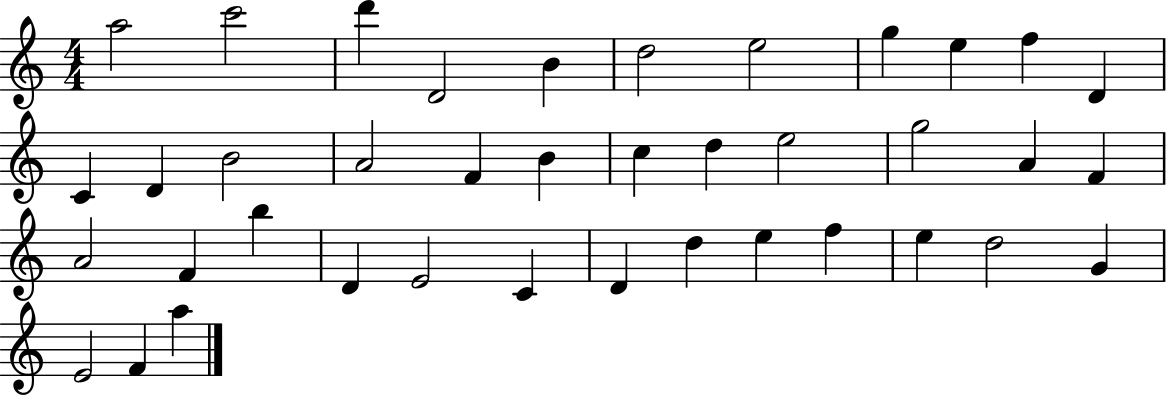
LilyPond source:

{
  \clef treble
  \numericTimeSignature
  \time 4/4
  \key c \major
  a''2 c'''2 | d'''4 d'2 b'4 | d''2 e''2 | g''4 e''4 f''4 d'4 | \break c'4 d'4 b'2 | a'2 f'4 b'4 | c''4 d''4 e''2 | g''2 a'4 f'4 | \break a'2 f'4 b''4 | d'4 e'2 c'4 | d'4 d''4 e''4 f''4 | e''4 d''2 g'4 | \break e'2 f'4 a''4 | \bar "|."
}